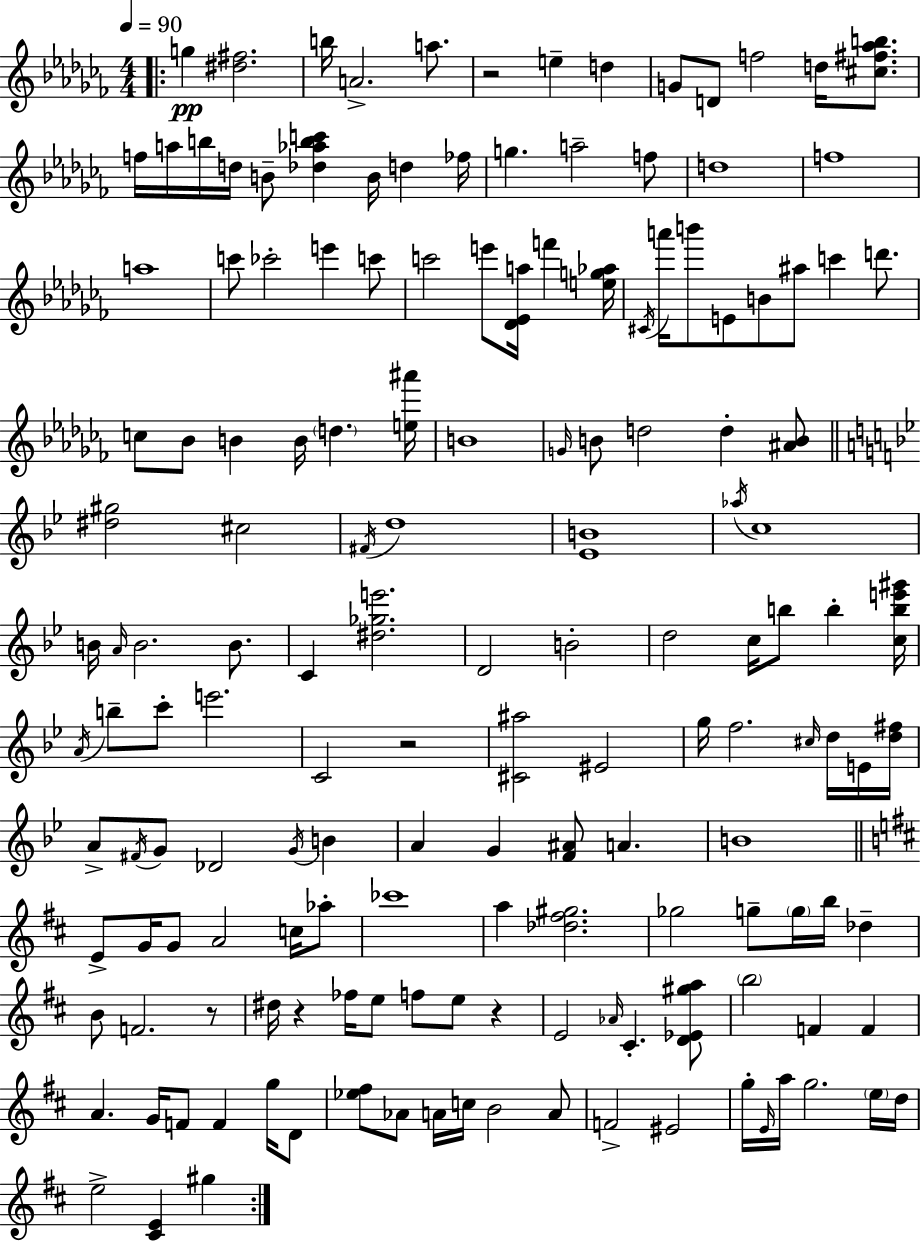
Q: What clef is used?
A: treble